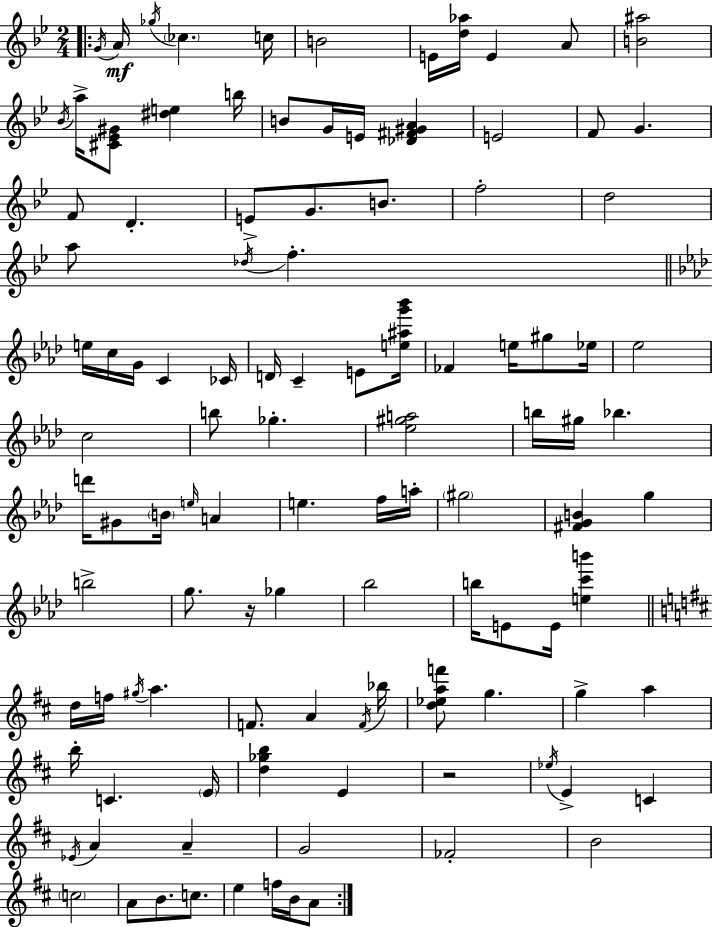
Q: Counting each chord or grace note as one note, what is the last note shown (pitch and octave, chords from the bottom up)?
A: A4